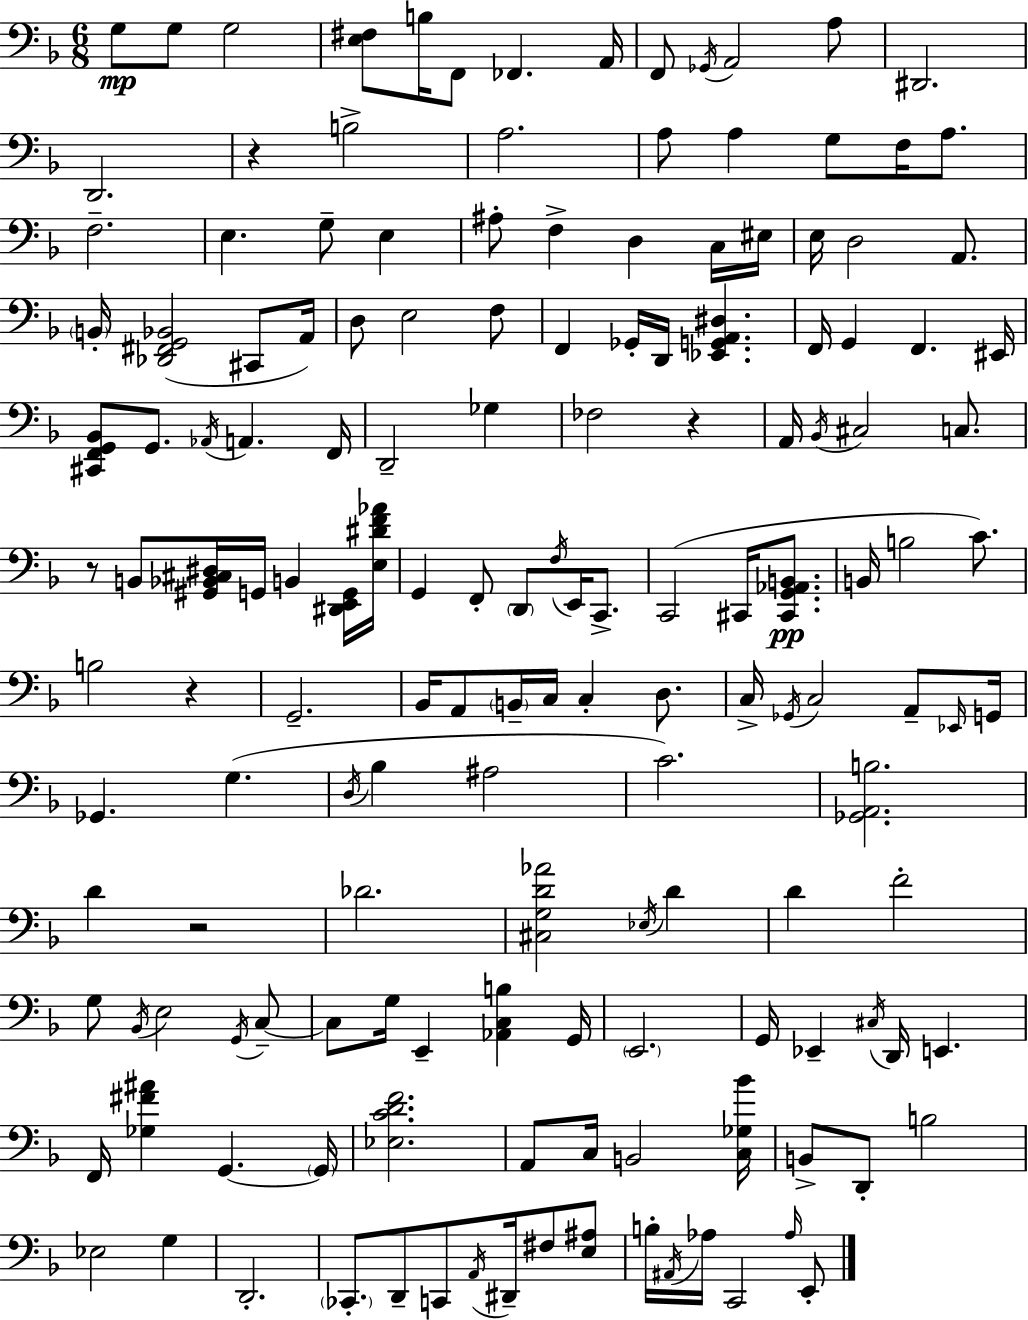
X:1
T:
M:6/8
L:1/8
K:F clef=bass
!mp!G, G, G,4 | [E,^F,] =B,/2 =F,, _F,,3 A,,/2 | F,, {/_G,,/2} A,,4 A, | ^D,,6 |
D,,6 | z2 !accent!=B,4 | A,6 | A, A,2 G, F,/2 A,3/2 |
!tenuto!F,6 | E,3 !tenuto!G, E,2 | .^A, !accent!F,2 D,2 C,/2 ^E,/2 | E,/2 D,4 A,,3/2 |
.=B,,/2 ([_D,,^F,,G,,_B,,]4 ^C,, A,,/2) | D, E,4 F, | F,,2 ._G,,/2 D,,/2 [_E,,=G,,A,,^D,]3 | F,,/2 G,,2 F,,3 ^E,,/2 |
[^C,,F,,G,,B,,] G,,3/2 {/_A,,/2} =A,,3 F,,/2 | !tenuto!D,,4 _G,2 | _F,4 z2 | A,,/2 {/B,,/2} ^C,4 =C,3/2 |
z =B,, [^G,,_B,,^C,^D,]/2 =G,,/2 =B,,2 [^D,,E,,=G,,]/2 [E,^DF_A]/2 | G,,2 .F,, D,, {/F,/2} E,,/2 !accent!C,,3/2 | (C,,4 ^C,,/2 !pp![^C,,G,,_A,,=B,,]3/2 | =B,,/2 =B,4 C3/2) |
=B,4 z2 | !tenuto!G,,6 | B,,/2 A,, !tenuto!=B,,/2 C,/2 .C,2 D,3/2 | !accent!C,/2 {/_G,,/2} C,4 !tenuto!A,, {_E,,/2} =G,,/2 |
_G,,3 (=G,3 | {/D,/2} B,2 ^A,4 | C6) | [_G,,A,,=B,]6 |
D2 z4 | _D6 | [^C,G,D_A]4 {/_E,/2} D2 | D2 .F4 |
G, {/B,,/2} E,4 {/G,,/2} !tenuto!C,- | C, G,/2 !tenuto!E,,2 [_A,,C,=B,]2 G,,/2 | E,,6 | G,,/2 !tenuto!_E,,2 {/^C,/2} D,,/2 =E,,3 |
F,,/2 [_G,^F^A]2 =G,,3- =G,,/2 | [_E,CDF]6 | A,, C,/2 =B,,4 [C,_G,_B]/2 | !accent!=B,, .D,, =B,4 |
_E,4 G,2 | .D,,6 | ._C,,3/2 !tenuto!D,, =C,, {/A,,/2} !tenuto!^D,,/2 ^F, [E,^A,] | .=B,/2 {/^A,,/2} _A,/2 C,,4 {_A,/2} .E,, |]